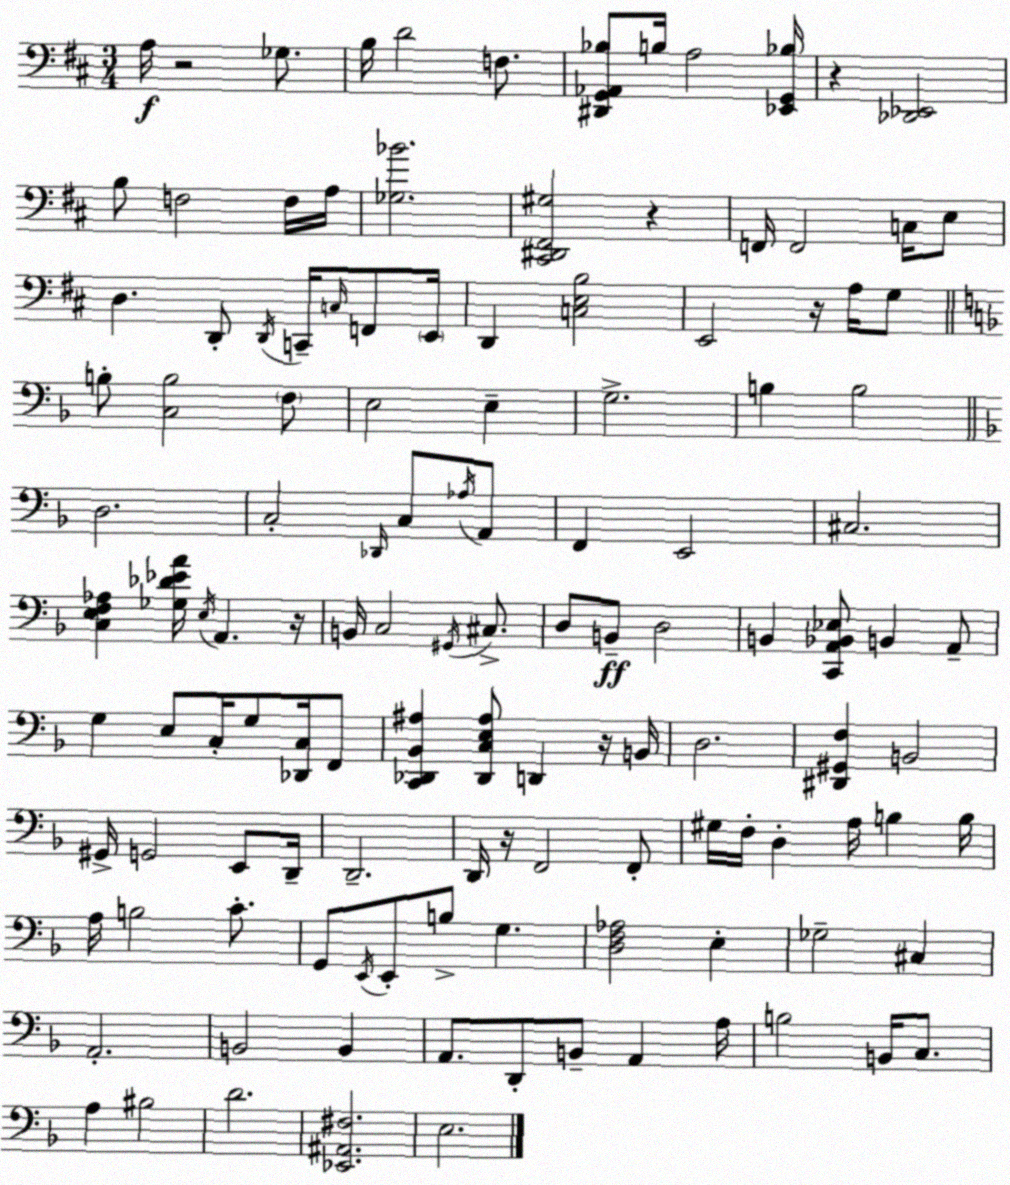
X:1
T:
M:3/4
L:1/8
K:D clef=bass
!f!A,/2 z4 _G,3/2 | B,/2 D4 =F,3/2 | [^D,,G,,_A,,_B,] =B,/2 =A,4 [_E,,G,,_B,]/2 | z2 [_D,,_E,,]4 |
B, =F,4 =F,/2 A,/2 | [_G,_B]6 | [C,,^D,,F,,^G,]4 z2 | =F,,/2 =F,,4 =C,/2 E, |
D,3 .D,, {/D,,/2} !tenuto!=C,,/2 {=C,/2} =F,, E,,/2 | D,,2 [=C,E,B,]4 | E,,4 z/2 A,/2 G, ||
K:F clef=bass
.=B, [C,=B,]4 F, | E,4 !tenuto!E,2 | !accent!G,6 | =B,2 =B,4 ||
K:Dm clef=bass
D,6 | .C,4 {_D,,/2} C, {/_A,/2} =A,, | F,,2 E,,4 | ^C,6 |
[C,E,F,_A,]2 [_G,_D_E=A]/2 {/=E,/2} =A,,3 z/2 | =B,,/2 C,4 {/^G,,/2} !accent!^C,3/2 | D, !ff!!tenuto!=B,, D,4 | =B,,2 [C,,A,,_B,,_E,] =B,,2 !tenuto!A,, |
G,2 E, .C,/2 G, [_D,,C,]/2 F,, | [C,,_D,,B,,^A,]2 [_D,,C,E,^A,] =D,,2 z/2 =B,,/2 | D,6 | [^D,,^G,,F,]2 =B,,4 |
!accent!^G,,/2 =G,,4 E,, !tenuto!D,,/2 | !tenuto!D,,6 | D,,/2 z/2 F,,4 .F,, | ^G,/2 .F,/2 .D,2 A,/2 =B,2 =B,/2 |
A,/2 =B,4 .C3/2 | G,, {/E,,/2} .E,, !accent!=B, G,3 | [D,F,_A,]4 .E,2 | !tenuto!_G,4 ^C,2 |
.A,,6 | =B,,4 =B,,2 | A,,3/2 .D,, !tenuto!=B,, A,,2 A,/2 | =B,4 =B,,/2 C,3/2 |
A,2 ^B,4 | D6 | [_E,,^A,,^F,]6 | E,6 |]